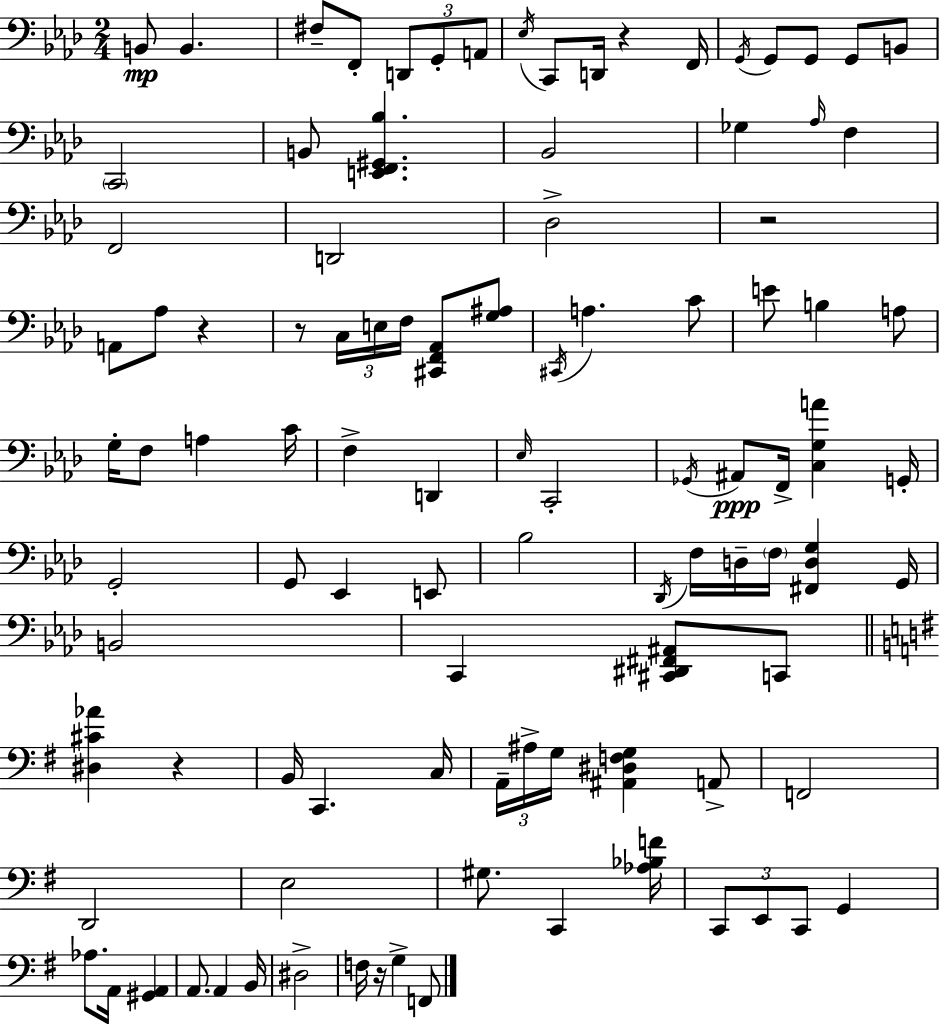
X:1
T:
M:2/4
L:1/8
K:Ab clef=bass
!mp!=B,, =B,,3 | !tenuto!^F, .=F,, (3=D,, .G,, =A,, | {/E,/2} C,, =D,,/2 z2 F,,/2 | {/G,,/2} G,, G,, G,, =B,, |
C,,4 | =B,, [=E,,F,,^G,,_B,]3 | B,,4 | _G,2 {A,/2} F,2 |
F,,4 | =D,,4 | !accent!D,4 | z4 |
=A,, _A, z2 | z (3C,/2 =E,/2 F,/2 [^C,,F,,A,,] [G,^A,] | {/^C,,/2} =A,3 =C | =E =B,2 =A, |
.G,/2 F, =A,2 C/2 | !accent!F,2 =D,,2 | {E,/2} .C,,4 | {/_G,,/2} !ppp!^A,, !accent!F,,/2 [C,=G,=A]2 .=G,,/2 |
.G,,4 | G,, E,,2 =E,, | B,4 | {/D,,/2} F,/2 !tenuto!=D,/2 F,/2 [^F,,=D,G,]2 G,,/2 |
=B,,4 | C,,2 [^C,,^D,,^F,,^A,,] =C,, ||
K:G clef=bass
[^D,^C_A]2 z2 | B,,/2 C,,3 C,/2 | (3!tenuto!A,,/2 !accent!^A,/2 G,/2 [^A,,^D,=F,G,]2 !accent!=A,, | =F,,4 |
D,,4 | E,4 | ^G,3/2 C,,2 [_A,_B,=F]/2 | (3C,, E,, C,, G,,2 |
_A,3/2 =A,,/2 [^G,,=A,,]2 | A,,3/2 A,,2 B,,/2 | !accent!^D,4 | =F,/2 z/2 !accent!G,2 =F,, |]